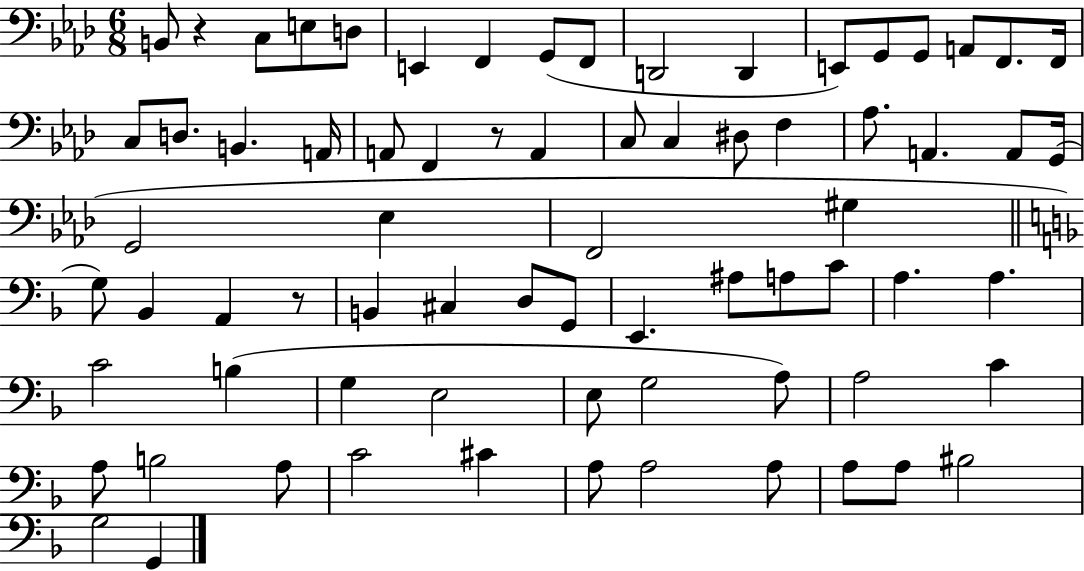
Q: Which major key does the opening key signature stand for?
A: Ab major